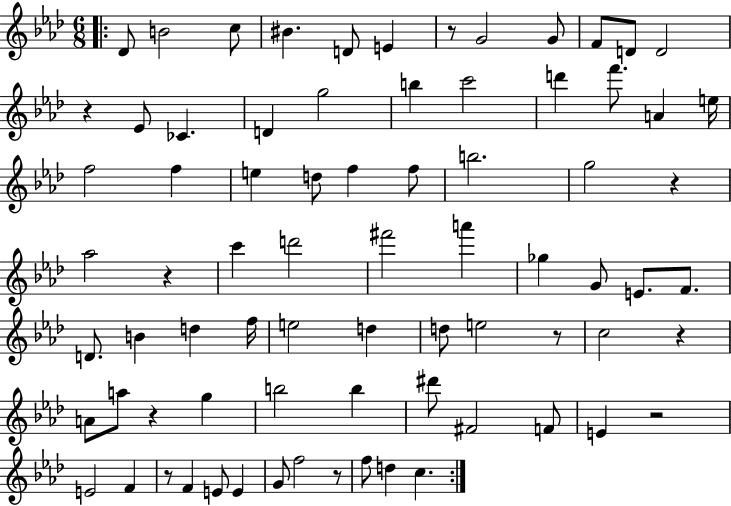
{
  \clef treble
  \numericTimeSignature
  \time 6/8
  \key aes \major
  \repeat volta 2 { \bar ".|:" des'8 b'2 c''8 | bis'4. d'8 e'4 | r8 g'2 g'8 | f'8 d'8 d'2 | \break r4 ees'8 ces'4. | d'4 g''2 | b''4 c'''2 | d'''4 f'''8. a'4 e''16 | \break f''2 f''4 | e''4 d''8 f''4 f''8 | b''2. | g''2 r4 | \break aes''2 r4 | c'''4 d'''2 | fis'''2 a'''4 | ges''4 g'8 e'8. f'8. | \break d'8. b'4 d''4 f''16 | e''2 d''4 | d''8 e''2 r8 | c''2 r4 | \break a'8 a''8 r4 g''4 | b''2 b''4 | dis'''8 fis'2 f'8 | e'4 r2 | \break e'2 f'4 | r8 f'4 e'8 e'4 | g'8 f''2 r8 | f''8 d''4 c''4. | \break }
}